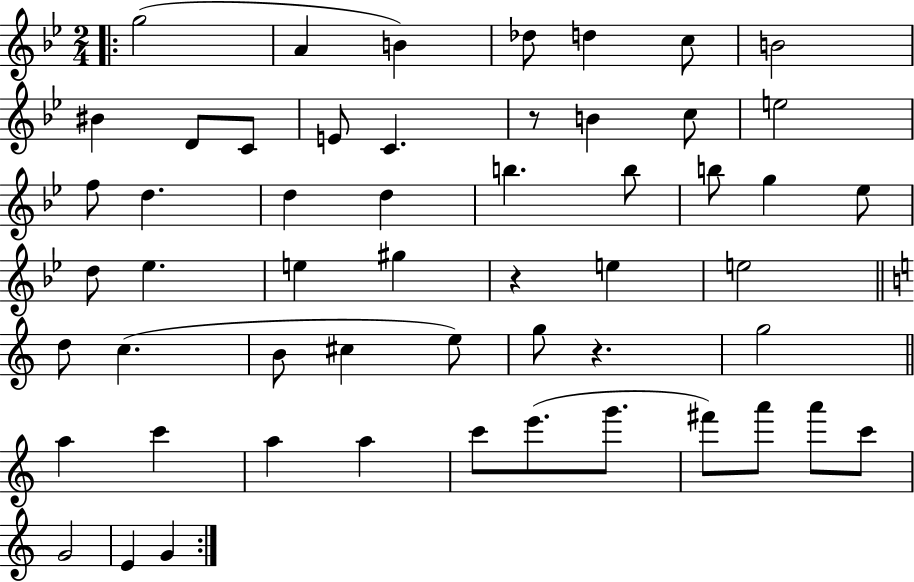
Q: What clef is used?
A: treble